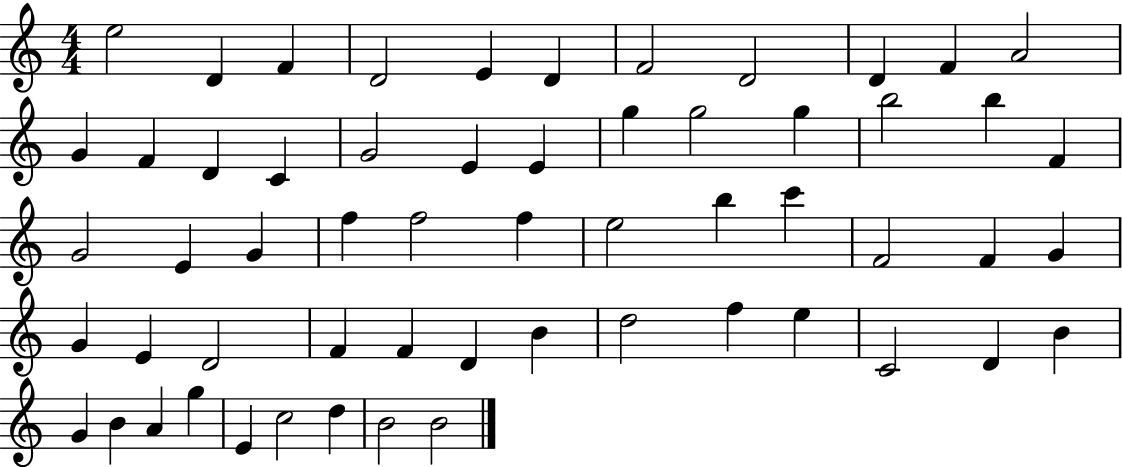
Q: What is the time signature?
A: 4/4